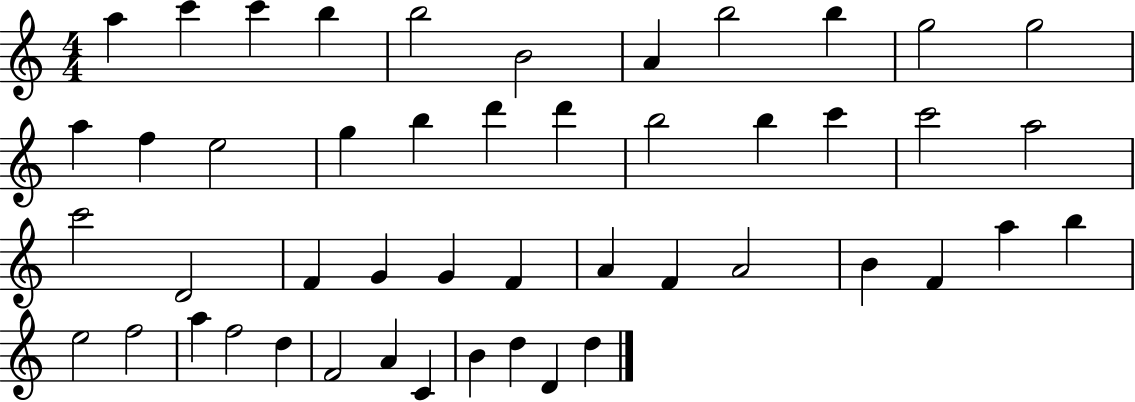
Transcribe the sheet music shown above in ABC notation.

X:1
T:
M:4/4
L:1/8
K:C
a2 c'2 c'2 b2 | b4 B4 | A2 b4 b2 | g4 g4 |
a2 f2 e4 | g2 b2 d'2 d'2 | b4 b2 c'2 | c'4 a4 |
c'4 D4 | F2 G2 G2 F2 | A2 F2 A4 | B2 F2 a2 b2 |
e4 f4 | a2 f4 d2 | F4 A2 C2 | B2 d2 D2 d2 |]